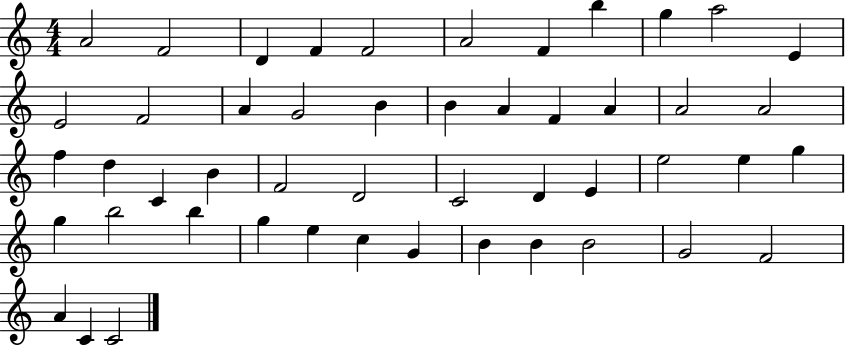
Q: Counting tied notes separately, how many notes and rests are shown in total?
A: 49